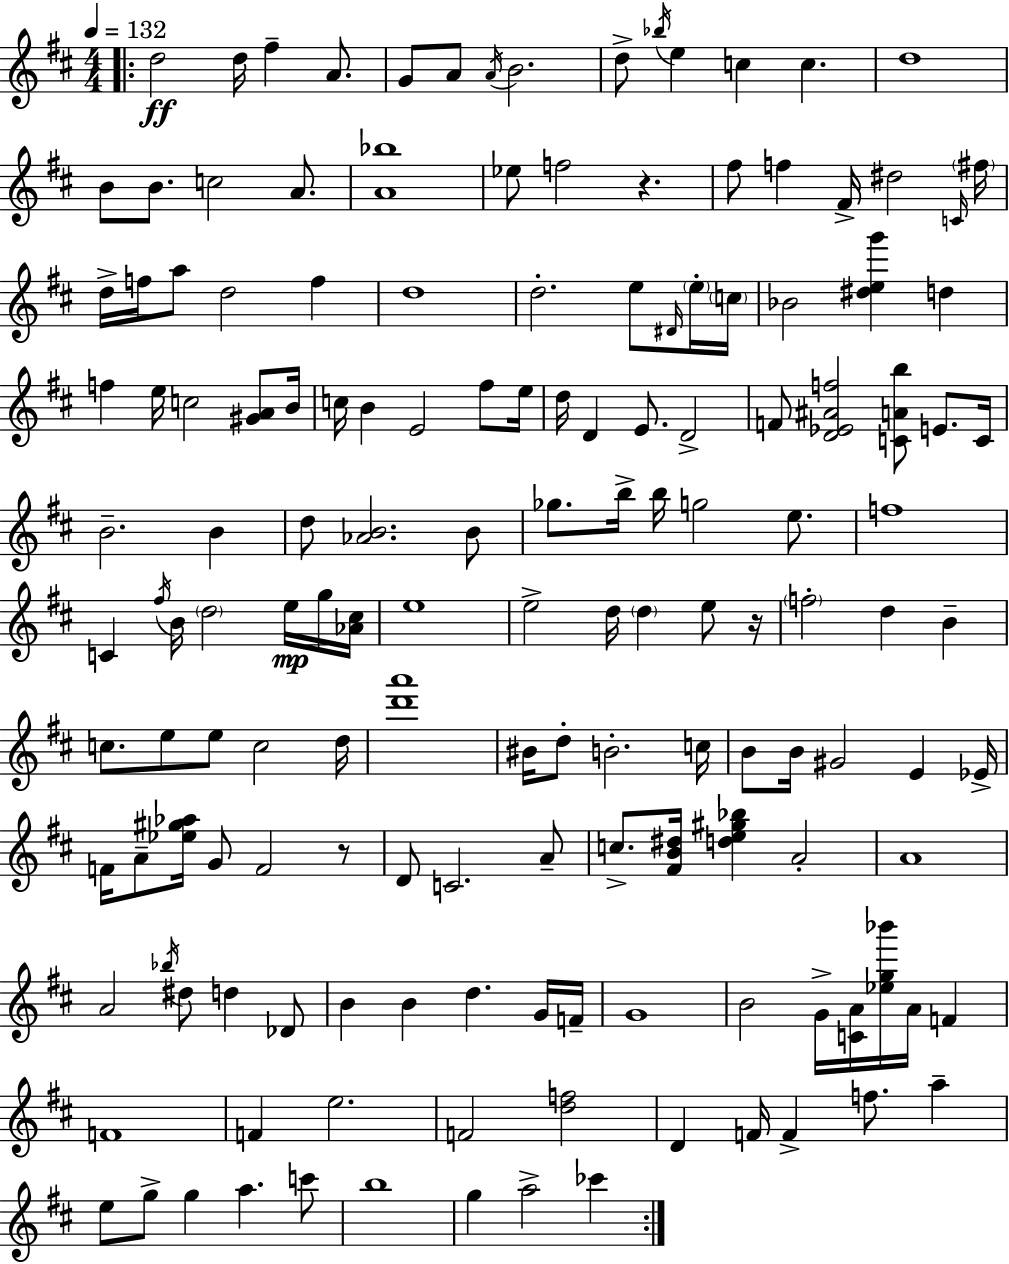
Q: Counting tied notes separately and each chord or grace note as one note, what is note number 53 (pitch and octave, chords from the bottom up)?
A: D4